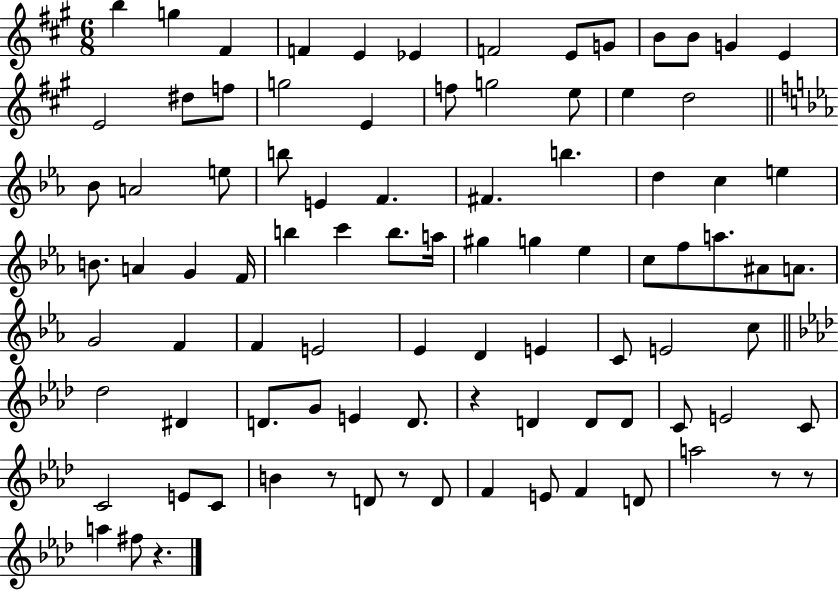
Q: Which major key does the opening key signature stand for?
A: A major